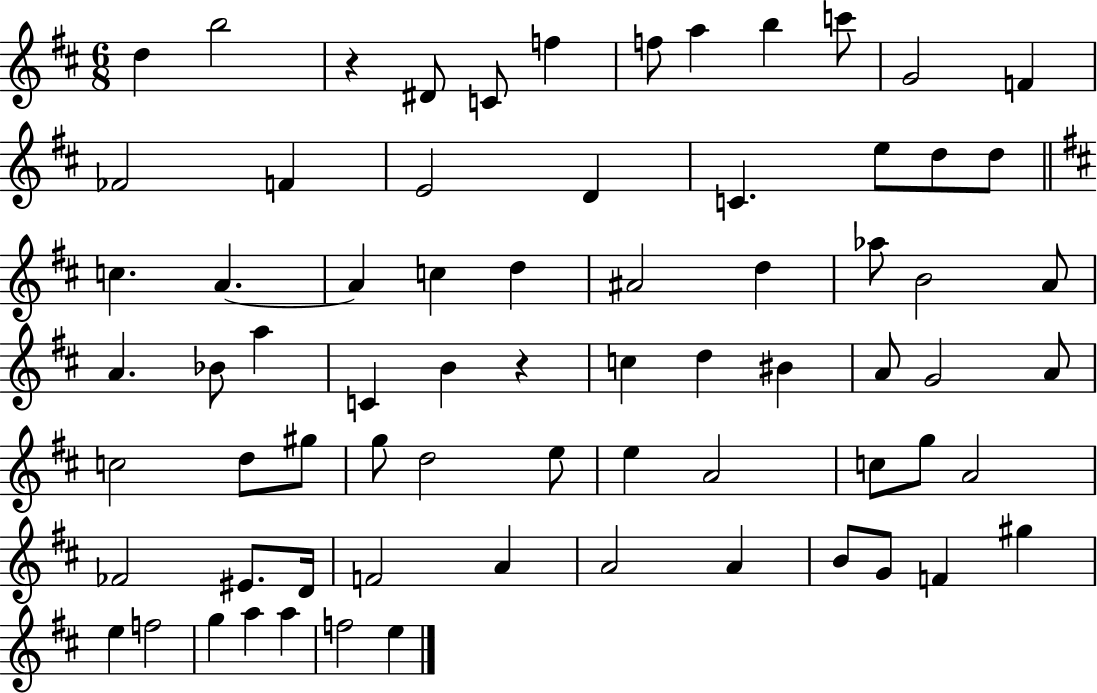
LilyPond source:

{
  \clef treble
  \numericTimeSignature
  \time 6/8
  \key d \major
  d''4 b''2 | r4 dis'8 c'8 f''4 | f''8 a''4 b''4 c'''8 | g'2 f'4 | \break fes'2 f'4 | e'2 d'4 | c'4. e''8 d''8 d''8 | \bar "||" \break \key b \minor c''4. a'4.~ | a'4 c''4 d''4 | ais'2 d''4 | aes''8 b'2 a'8 | \break a'4. bes'8 a''4 | c'4 b'4 r4 | c''4 d''4 bis'4 | a'8 g'2 a'8 | \break c''2 d''8 gis''8 | g''8 d''2 e''8 | e''4 a'2 | c''8 g''8 a'2 | \break fes'2 eis'8. d'16 | f'2 a'4 | a'2 a'4 | b'8 g'8 f'4 gis''4 | \break e''4 f''2 | g''4 a''4 a''4 | f''2 e''4 | \bar "|."
}